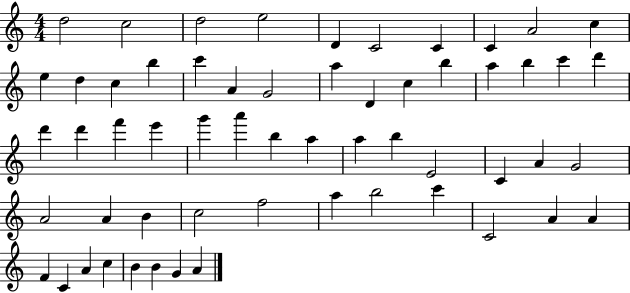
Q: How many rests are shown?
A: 0